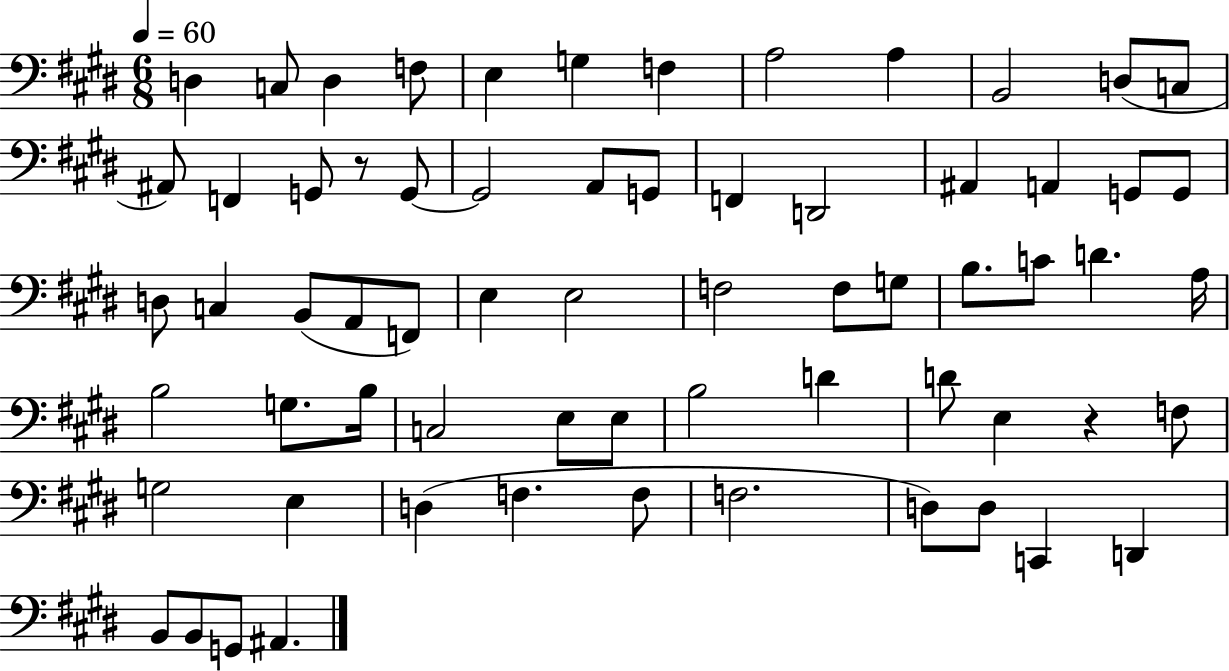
{
  \clef bass
  \numericTimeSignature
  \time 6/8
  \key e \major
  \tempo 4 = 60
  d4 c8 d4 f8 | e4 g4 f4 | a2 a4 | b,2 d8( c8 | \break ais,8) f,4 g,8 r8 g,8~ | g,2 a,8 g,8 | f,4 d,2 | ais,4 a,4 g,8 g,8 | \break d8 c4 b,8( a,8 f,8) | e4 e2 | f2 f8 g8 | b8. c'8 d'4. a16 | \break b2 g8. b16 | c2 e8 e8 | b2 d'4 | d'8 e4 r4 f8 | \break g2 e4 | d4( f4. f8 | f2. | d8) d8 c,4 d,4 | \break b,8 b,8 g,8 ais,4. | \bar "|."
}